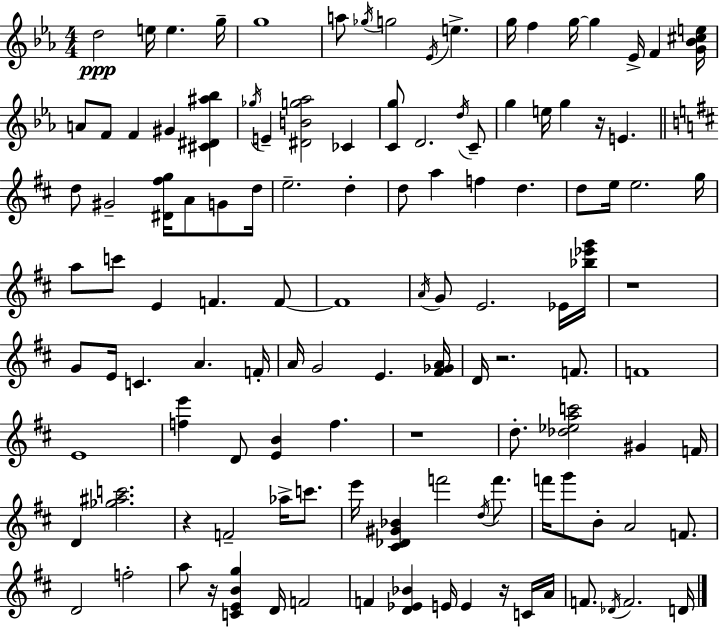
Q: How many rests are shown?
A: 7